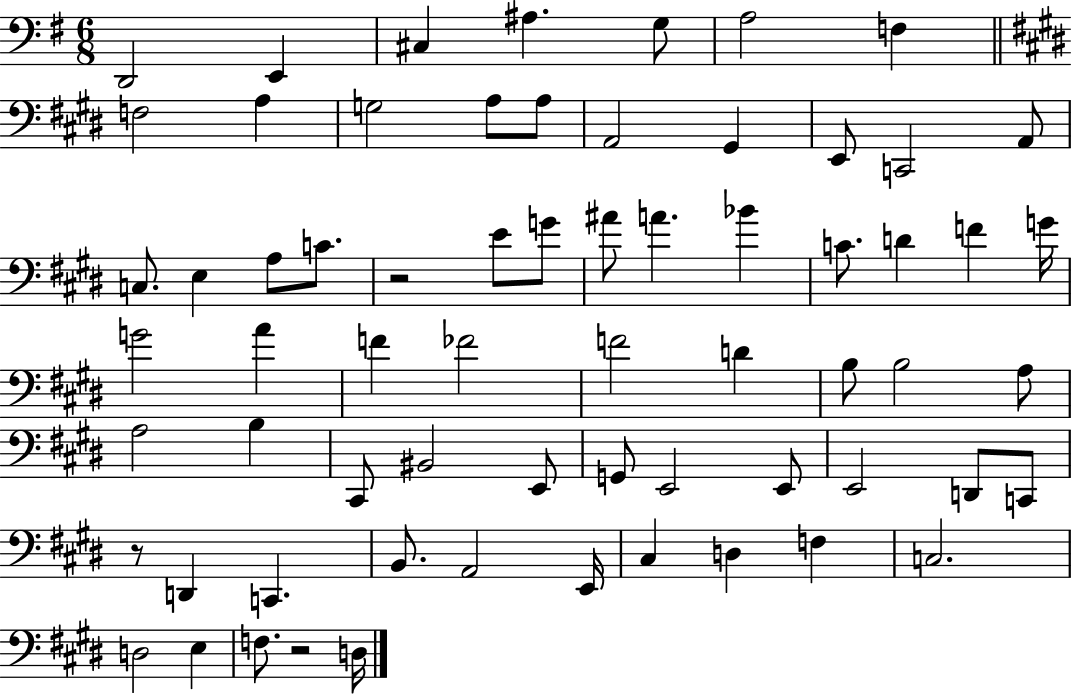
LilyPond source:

{
  \clef bass
  \numericTimeSignature
  \time 6/8
  \key g \major
  d,2 e,4 | cis4 ais4. g8 | a2 f4 | \bar "||" \break \key e \major f2 a4 | g2 a8 a8 | a,2 gis,4 | e,8 c,2 a,8 | \break c8. e4 a8 c'8. | r2 e'8 g'8 | ais'8 a'4. bes'4 | c'8. d'4 f'4 g'16 | \break g'2 a'4 | f'4 fes'2 | f'2 d'4 | b8 b2 a8 | \break a2 b4 | cis,8 bis,2 e,8 | g,8 e,2 e,8 | e,2 d,8 c,8 | \break r8 d,4 c,4. | b,8. a,2 e,16 | cis4 d4 f4 | c2. | \break d2 e4 | f8. r2 d16 | \bar "|."
}